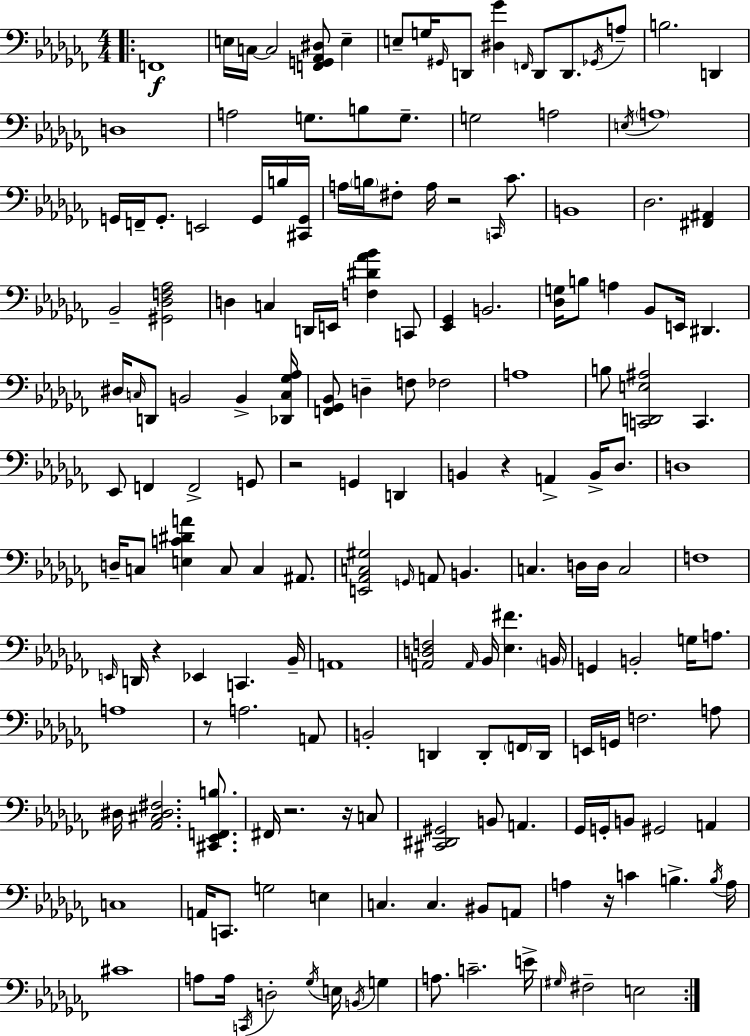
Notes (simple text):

F2/w E3/s C3/s C3/h [F2,G2,Ab2,D#3]/e E3/q E3/e G3/s {G#2/s} D2/e [D#3,Gb4]/q {F2/s} D2/e D2/e. {Gb2/s} A3/e B3/h. D2/q D3/w A3/h G3/e. B3/e G3/e. G3/h A3/h {E3/s} A3/w G2/s F2/s G2/e. E2/h G2/s B3/s [C#2,G2]/s A3/s B3/s F#3/e A3/s R/h {C2/s} Cb4/e. B2/w Db3/h. [F#2,A#2]/q Bb2/h [G#2,Db3,F3,Ab3]/h D3/q C3/q D2/s E2/s [F3,D#4,Ab4,Bb4]/q C2/e [Eb2,Gb2]/q B2/h. [Db3,G3]/s B3/e A3/q Bb2/e E2/s D#2/q. D#3/s {C3/s} D2/e B2/h B2/q [Db2,C3,Gb3,Ab3]/s [F2,Gb2,Bb2]/e D3/q F3/e Fb3/h A3/w B3/e [C2,D2,E3,A#3]/h C2/q. Eb2/e F2/q F2/h G2/e R/h G2/q D2/q B2/q R/q A2/q B2/s Db3/e. D3/w D3/s C3/e [E3,C4,D#4,A4]/q C3/e C3/q A#2/e. [E2,Ab2,C3,G#3]/h {G2/s} A2/e B2/q. C3/q. D3/s D3/s C3/h F3/w {E2/s} D2/s R/q Eb2/q C2/q. Bb2/s A2/w [A2,D3,F3]/h {A2/s} Bb2/s [Eb3,F#4]/q. B2/s G2/q B2/h G3/s A3/e. A3/w R/e A3/h. A2/e B2/h D2/q D2/e F2/s D2/s E2/s G2/s F3/h. A3/e D#3/s [Ab2,C#3,D#3,F#3]/h. [C#2,Eb2,F2,B3]/e. F#2/s R/h. R/s C3/e [C#2,D#2,G#2]/h B2/e A2/q. Gb2/s G2/s B2/e G#2/h A2/q C3/w A2/s C2/e. G3/h E3/q C3/q. C3/q. B#2/e A2/e A3/q R/s C4/q B3/q. {B3/s} A3/s C#4/w A3/e A3/s {C2/s} D3/h {Gb3/s} E3/s {B2/s} G3/q A3/e. C4/h. E4/s {G#3/s} F#3/h E3/h